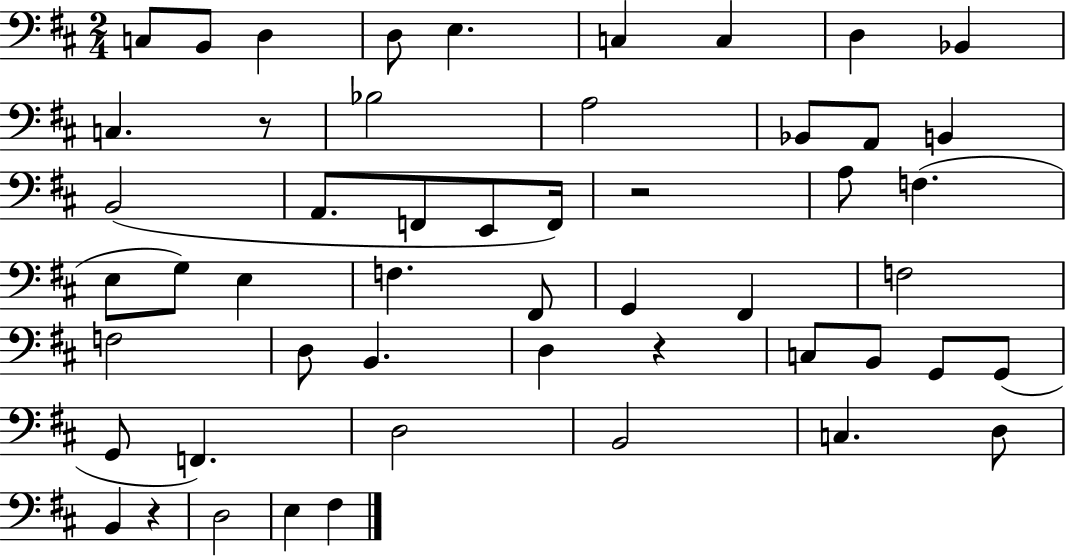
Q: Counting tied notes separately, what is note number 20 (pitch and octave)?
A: F2